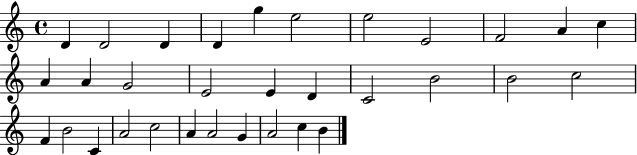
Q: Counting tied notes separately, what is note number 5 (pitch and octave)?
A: G5